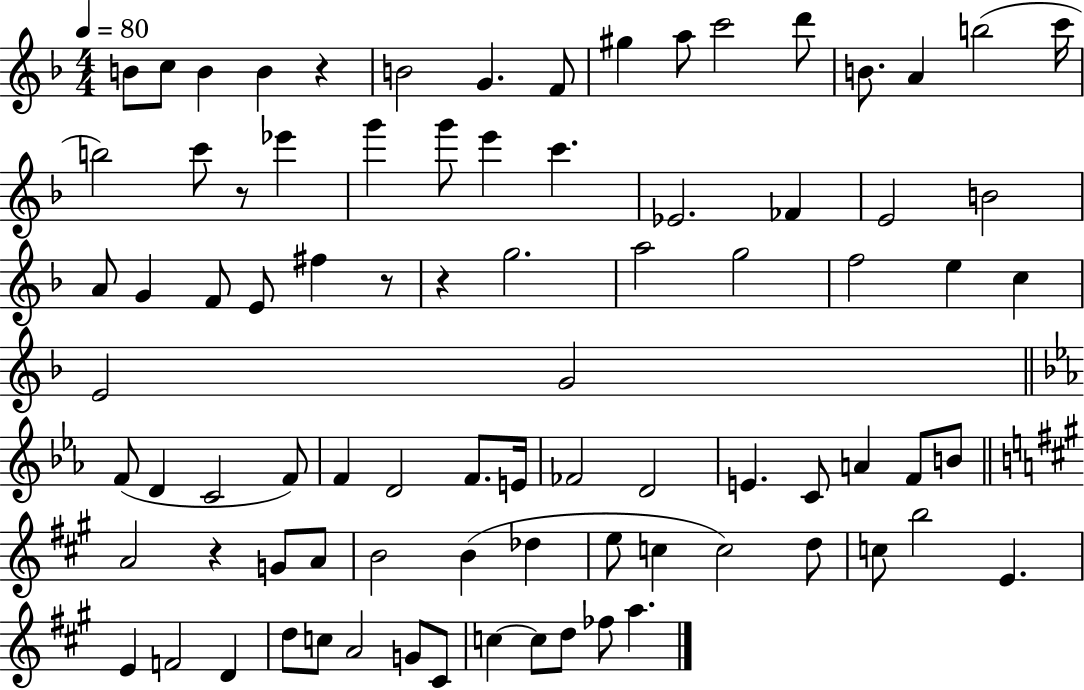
{
  \clef treble
  \numericTimeSignature
  \time 4/4
  \key f \major
  \tempo 4 = 80
  b'8 c''8 b'4 b'4 r4 | b'2 g'4. f'8 | gis''4 a''8 c'''2 d'''8 | b'8. a'4 b''2( c'''16 | \break b''2) c'''8 r8 ees'''4 | g'''4 g'''8 e'''4 c'''4. | ees'2. fes'4 | e'2 b'2 | \break a'8 g'4 f'8 e'8 fis''4 r8 | r4 g''2. | a''2 g''2 | f''2 e''4 c''4 | \break e'2 g'2 | \bar "||" \break \key ees \major f'8( d'4 c'2 f'8) | f'4 d'2 f'8. e'16 | fes'2 d'2 | e'4. c'8 a'4 f'8 b'8 | \break \bar "||" \break \key a \major a'2 r4 g'8 a'8 | b'2 b'4( des''4 | e''8 c''4 c''2) d''8 | c''8 b''2 e'4. | \break e'4 f'2 d'4 | d''8 c''8 a'2 g'8 cis'8 | c''4~ c''8 d''8 fes''8 a''4. | \bar "|."
}